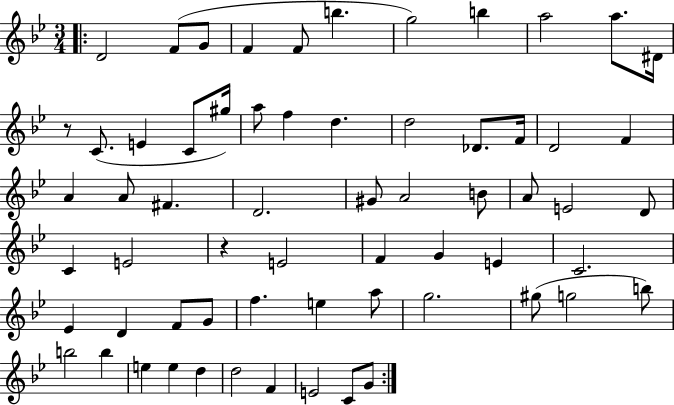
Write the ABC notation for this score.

X:1
T:
M:3/4
L:1/8
K:Bb
|: D4 (F G | F2 F =b3 | g4) =b2 | a4 a3/2 ^D/2 |
z (C3/2 =E2 C ^g/2) | a f2 d3 | d4 _D3/2 F/2 | D4 F2 |
A2 A ^F3 | D6 | ^G A4 =B | A =E4 D |
C2 =E4 | z2 =E4 | F2 G2 =E2 | C6 |
E2 D2 F G | f3 =e2 a | g6 | (^g =g4 =b) |
=b4 =b2 | =e2 =e2 d2 | d4 F2 | =E4 C G :|